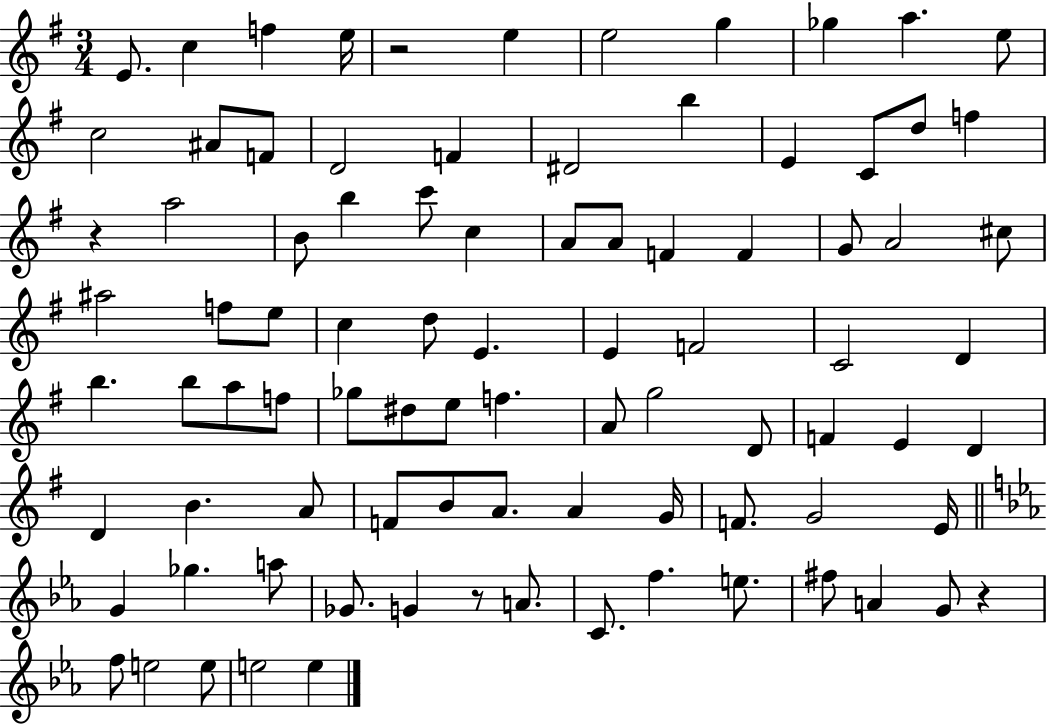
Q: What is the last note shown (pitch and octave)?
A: E5